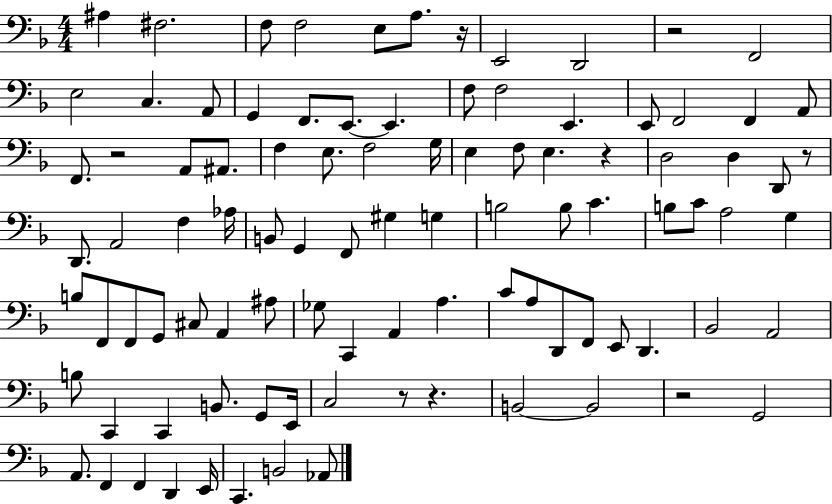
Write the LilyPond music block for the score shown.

{
  \clef bass
  \numericTimeSignature
  \time 4/4
  \key f \major
  ais4 fis2. | f8 f2 e8 a8. r16 | e,2 d,2 | r2 f,2 | \break e2 c4. a,8 | g,4 f,8. e,8.~ e,4. | f8 f2 e,4. | e,8 f,2 f,4 a,8 | \break f,8. r2 a,8 ais,8. | f4 e8. f2 g16 | e4 f8 e4. r4 | d2 d4 d,8 r8 | \break d,8. a,2 f4 aes16 | b,8 g,4 f,8 gis4 g4 | b2 b8 c'4. | b8 c'8 a2 g4 | \break b8 f,8 f,8 g,8 cis8 a,4 ais8 | ges8 c,4 a,4 a4. | c'8 a8 d,8 f,8 e,8 d,4. | bes,2 a,2 | \break b8 c,4 c,4 b,8. g,8 e,16 | c2 r8 r4. | b,2~ b,2 | r2 g,2 | \break a,8. f,4 f,4 d,4 e,16 | c,4. b,2 aes,8 | \bar "|."
}